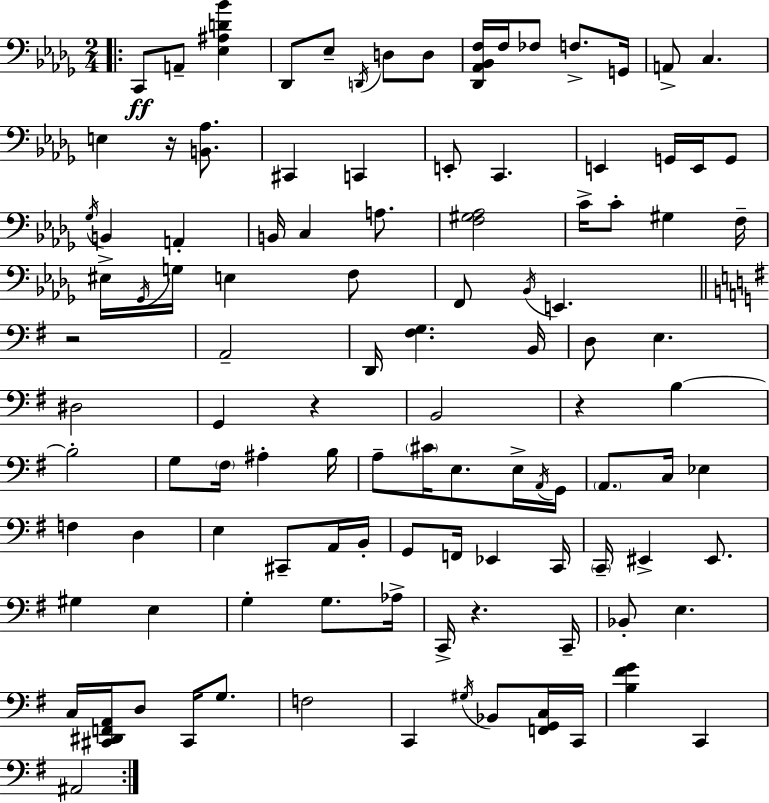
C2/e A2/e [Eb3,A#3,D4,Bb4]/q Db2/e Eb3/e {D2/s} D3/e D3/e [Db2,Ab2,Bb2,F3]/s F3/s Fb3/e F3/e. G2/s A2/e C3/q. E3/q R/s [B2,Ab3]/e. C#2/q C2/q E2/e C2/q. E2/q G2/s E2/s G2/e {Gb3/s} B2/q A2/q B2/s C3/q A3/e. [F3,G#3,Ab3]/h C4/s C4/e G#3/q F3/s E#3/s {Gb2/s} G3/s E3/q F3/e F2/e {Bb2/s} E2/q. R/h A2/h D2/s [F#3,G3]/q. B2/s D3/e E3/q. D#3/h G2/q R/q B2/h R/q B3/q B3/h G3/e F#3/s A#3/q B3/s A3/e C#4/s E3/e. E3/s {A2/s} G2/s A2/e. C3/s Eb3/q F3/q D3/q E3/q C#2/e A2/s B2/s G2/e F2/s Eb2/q C2/s C2/s E#2/q E#2/e. G#3/q E3/q G3/q G3/e. Ab3/s C2/s R/q. C2/s Bb2/e E3/q. C3/s [C#2,D#2,F2,A2]/s D3/e C#2/s G3/e. F3/h C2/q {G#3/s} Bb2/e [F2,G2,C3]/s C2/s [B3,F#4,G4]/q C2/q A#2/h